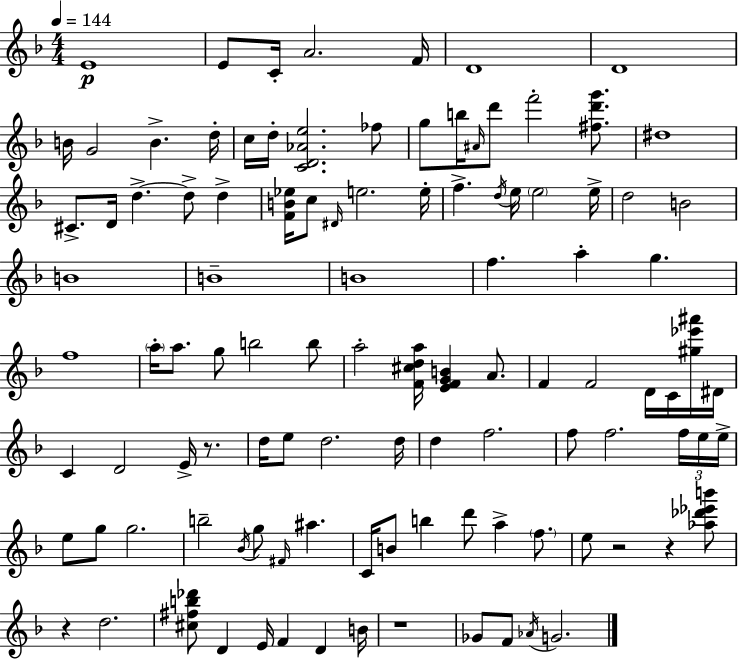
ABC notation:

X:1
T:
M:4/4
L:1/8
Q:1/4=144
K:Dm
!p!E8 | E .C/2 A6 F/2 | D8 | D8 |
=B/2 G4 !accent!=B3 .d/2 | c/2 .d/2 [CD_Ae]6 _f | g =b/2 {^A/2} d' .f'4 [^fd'g']3/2 | ^d8 |
!accent!^C3/2 D/2 !accent!d3- !accent!d !accent!d2 | [F=B_e]/2 c {^D/2} =e6 .=e/2 | !accent!f3 {/d/2} e/2 e4 !accent!e/2 | d4 =B4 |
=B8 | !tenuto!=B8 | =B8 | f3 .a2 g3 |
f8 | .a/2 a3/2 g =b4 =b | .a4 [F^cda]/2 [EFG=B]2 A3/2 | F2 F4 D/2 C/2 [^g_e'^a']/2 ^D/2 |
C2 D4 !accent!E/2 z3/2 | d/2 e d6 d/2 | d2 f6 | f f6 (3f/2 e/2 !accent!e/2 |
e g g6 | !tenuto!=b4 {/_B/2} g {^F/2} ^a3 | C/2 =B =b2 d' !accent!a2 f3/2 | e z4 z2 [_a_d'_e'=b'] |
z2 d6 | [^c^f=b_d'] =D2 E/2 =F2 =D2 =B/2 | z8 | _G F {/_A/2} =G6 |]